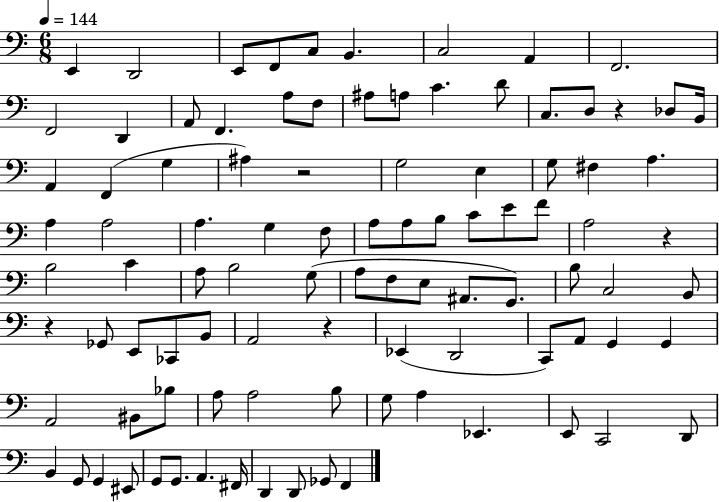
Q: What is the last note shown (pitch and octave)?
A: F2